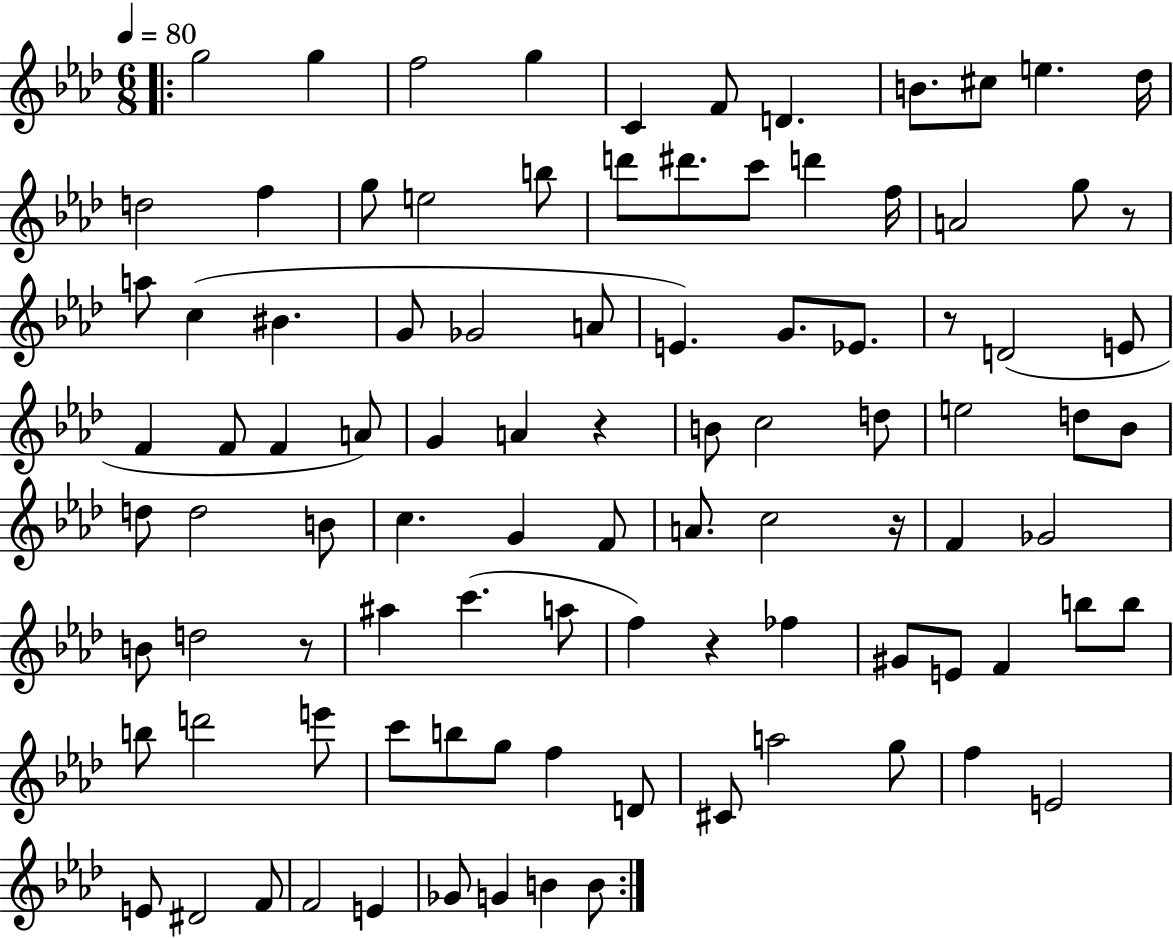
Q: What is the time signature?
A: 6/8